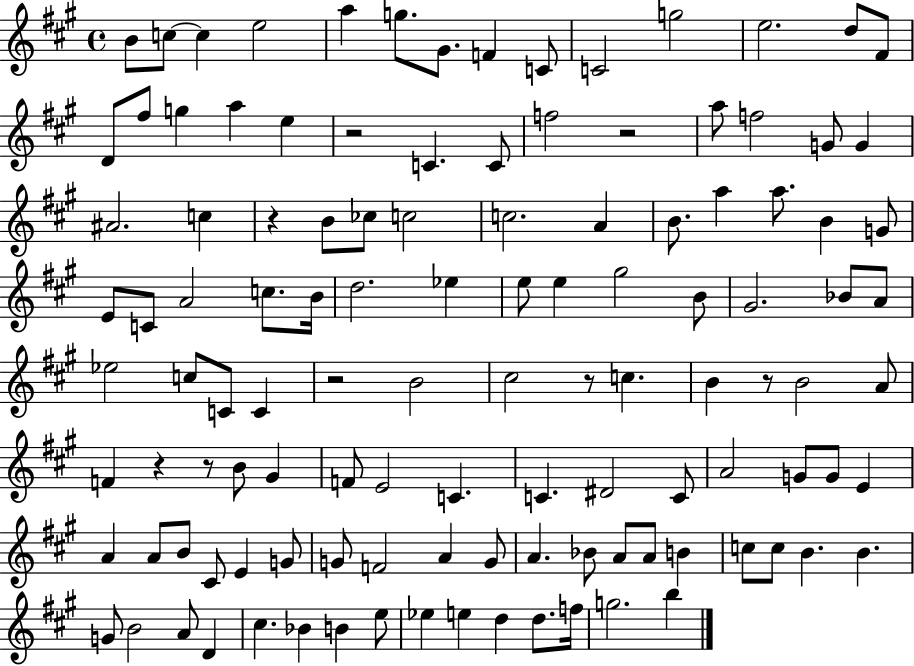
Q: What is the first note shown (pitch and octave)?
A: B4